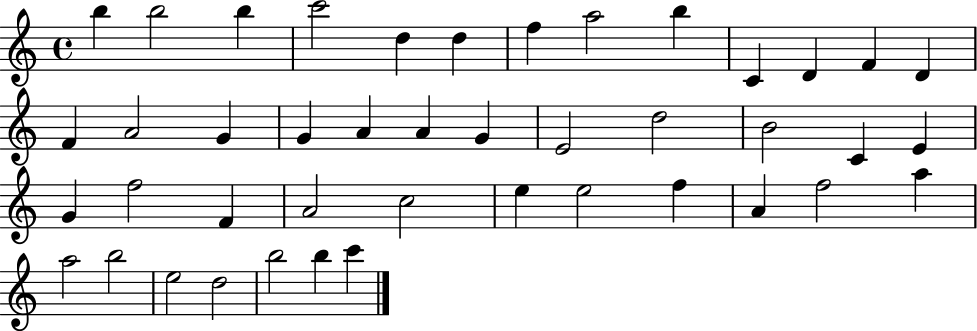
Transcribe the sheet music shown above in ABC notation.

X:1
T:
M:C
L:1/8
K:C
b2 b4 b2 | c'4 d2 d2 | f2 a4 b2 | C2 D2 F2 D2 |
F2 A4 G2 | G2 A2 A2 G2 | E4 d4 | B4 C2 E2 |
G2 f4 F2 | A4 c4 | e2 e4 f2 | A2 f4 a2 |
a4 b4 | e4 d4 | b4 b2 c'2 |]